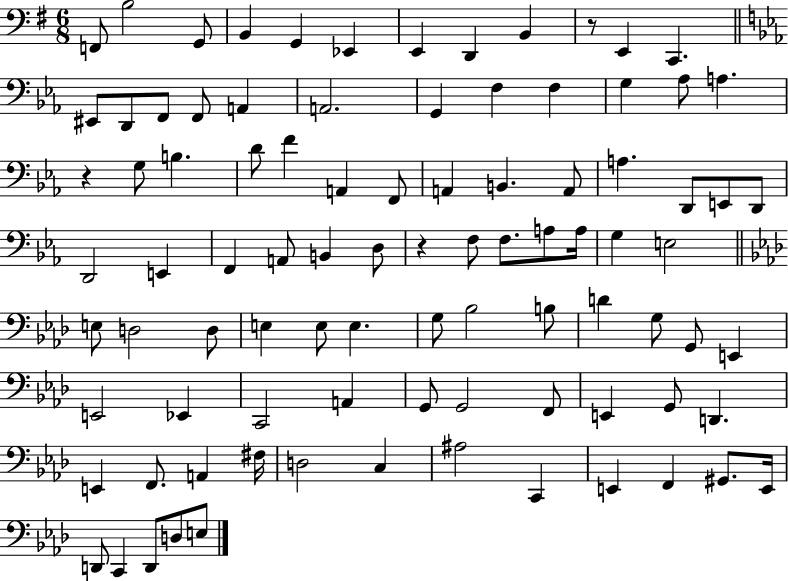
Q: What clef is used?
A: bass